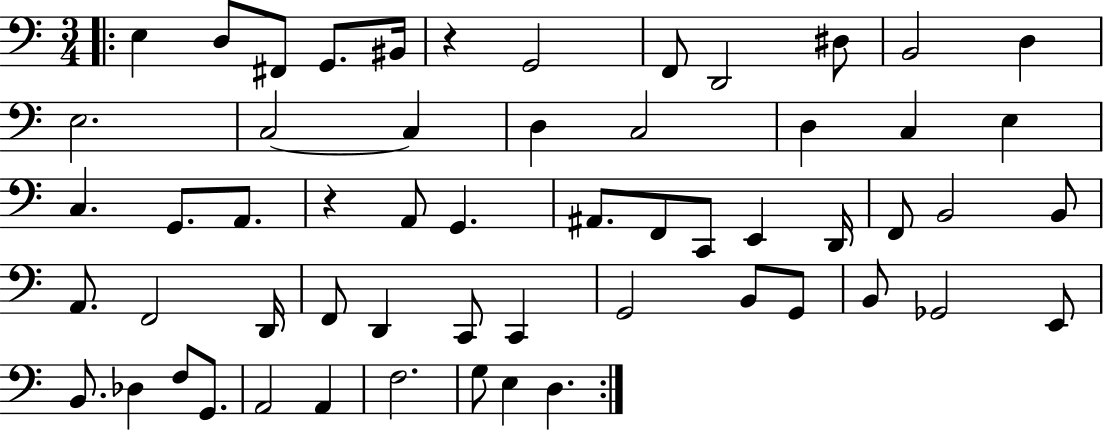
E3/q D3/e F#2/e G2/e. B#2/s R/q G2/h F2/e D2/h D#3/e B2/h D3/q E3/h. C3/h C3/q D3/q C3/h D3/q C3/q E3/q C3/q. G2/e. A2/e. R/q A2/e G2/q. A#2/e. F2/e C2/e E2/q D2/s F2/e B2/h B2/e A2/e. F2/h D2/s F2/e D2/q C2/e C2/q G2/h B2/e G2/e B2/e Gb2/h E2/e B2/e. Db3/q F3/e G2/e. A2/h A2/q F3/h. G3/e E3/q D3/q.